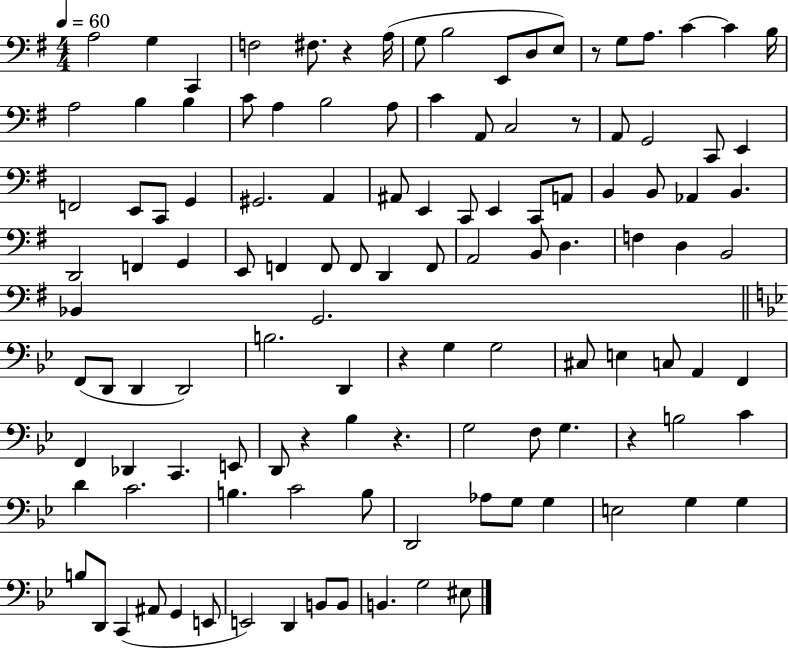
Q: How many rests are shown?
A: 7